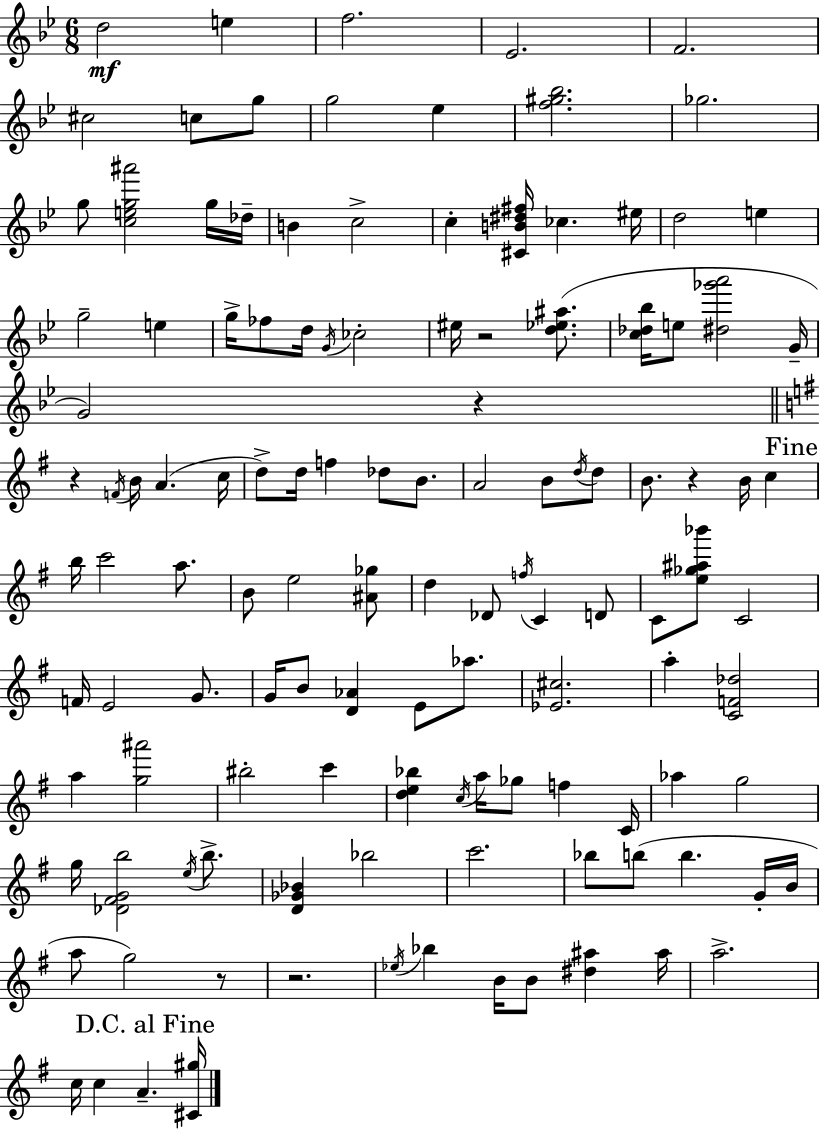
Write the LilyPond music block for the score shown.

{
  \clef treble
  \numericTimeSignature
  \time 6/8
  \key g \minor
  d''2\mf e''4 | f''2. | ees'2. | f'2. | \break cis''2 c''8 g''8 | g''2 ees''4 | <f'' gis'' bes''>2. | ges''2. | \break g''8 <c'' e'' g'' ais'''>2 g''16 des''16-- | b'4 c''2-> | c''4-. <cis' b' dis'' fis''>16 ces''4. eis''16 | d''2 e''4 | \break g''2-- e''4 | g''16-> fes''8 d''16 \acciaccatura { g'16 } ces''2-. | eis''16 r2 <d'' ees'' ais''>8.( | <c'' des'' bes''>16 e''8 <dis'' ges''' a'''>2 g'16-- | \break g'2) r4 | \bar "||" \break \key e \minor r4 \acciaccatura { f'16 } b'16 a'4.( c''16 | d''8->) d''16 f''4 des''8 b'8. | a'2 b'8 \acciaccatura { d''16 } d''8 | b'8. r4 b'16 c''4 | \break \once \override Score.RehearsalMark.break-visibility = #begin-of-line-invisible \once \override Score.RehearsalMark.self-alignment-X = #RIGHT \mark "Fine" b''16 c'''2 a''8. | b'8 e''2 <ais' ges''>8 | d''4 des'8 \acciaccatura { f''16 } c'4 d'8 | c'8 <e'' ges'' ais'' bes'''>8 c'2 | \break f'16 e'2 g'8. | g'16 b'8 <d' aes'>4 e'8 aes''8. | <ees' cis''>2. | a''4-. <c' f' des''>2 | \break a''4 <g'' ais'''>2 | bis''2-. c'''4 | <d'' e'' bes''>4 \acciaccatura { c''16 } a''16 ges''8 f''4 c'16 | aes''4 g''2 | \break g''16 <des' fis' g' b''>2 \acciaccatura { e''16 } b''8.-> | <d' ges' bes'>4 bes''2 | c'''2. | bes''8 b''8( b''4. g'16-. b'16 | \break a''8 g''2) r8 | r2. | \acciaccatura { ees''16 } bes''4 b'16 b'8 <dis'' ais''>4 ais''16 | a''2.-> | \break c''16 c''4 a'4.-- <cis' gis''>16 | \once \override Score.RehearsalMark.break-visibility = #begin-of-line-invisible \once \override Score.RehearsalMark.self-alignment-X = #RIGHT \mark "D.C. al Fine" \bar "|."
}